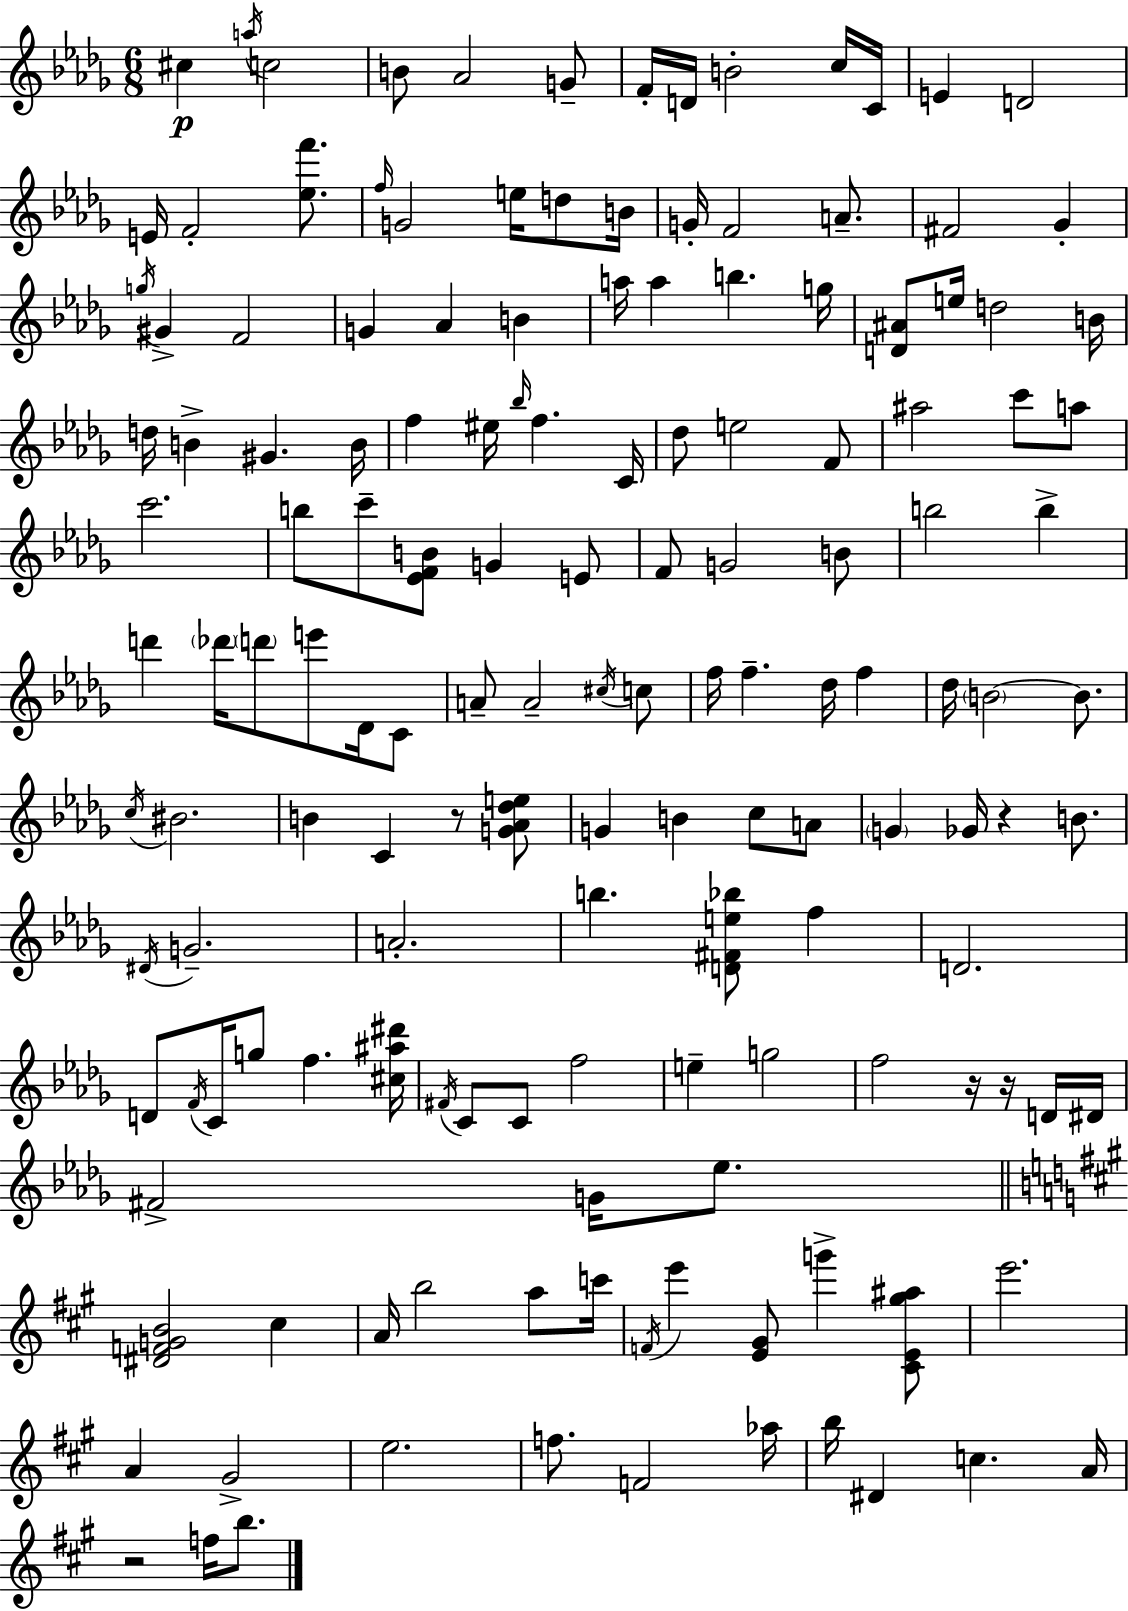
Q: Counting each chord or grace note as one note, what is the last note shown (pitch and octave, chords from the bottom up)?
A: B5